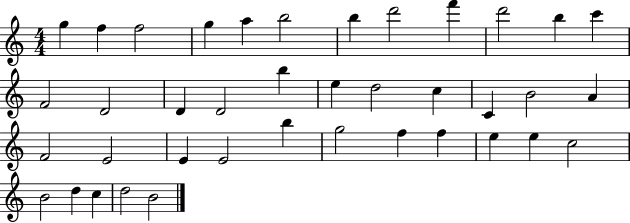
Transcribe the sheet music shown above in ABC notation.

X:1
T:
M:4/4
L:1/8
K:C
g2 f2 f4 | g2 a2 b4 | b2 d'4 f'2 | d'4 b2 c'2 |
F4 D4 | D2 D4 b2 | e2 d4 c2 | C2 B4 A2 |
F4 E4 | E2 E4 b2 | g4 f2 f2 | e2 e2 c4 |
B4 d2 c2 | d4 B4 |]